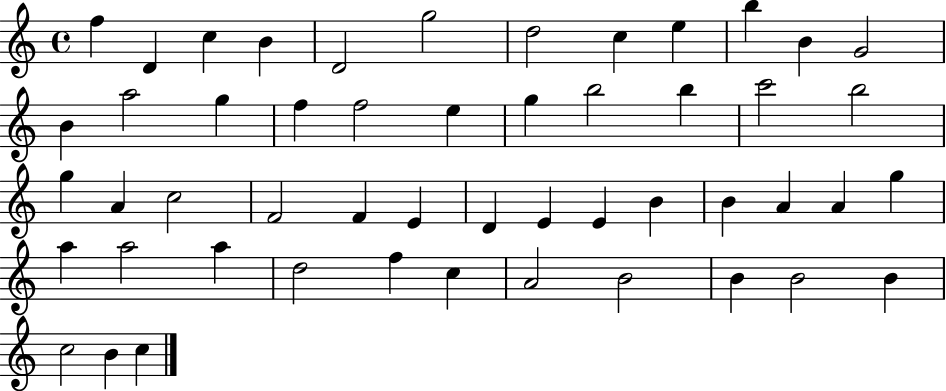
F5/q D4/q C5/q B4/q D4/h G5/h D5/h C5/q E5/q B5/q B4/q G4/h B4/q A5/h G5/q F5/q F5/h E5/q G5/q B5/h B5/q C6/h B5/h G5/q A4/q C5/h F4/h F4/q E4/q D4/q E4/q E4/q B4/q B4/q A4/q A4/q G5/q A5/q A5/h A5/q D5/h F5/q C5/q A4/h B4/h B4/q B4/h B4/q C5/h B4/q C5/q